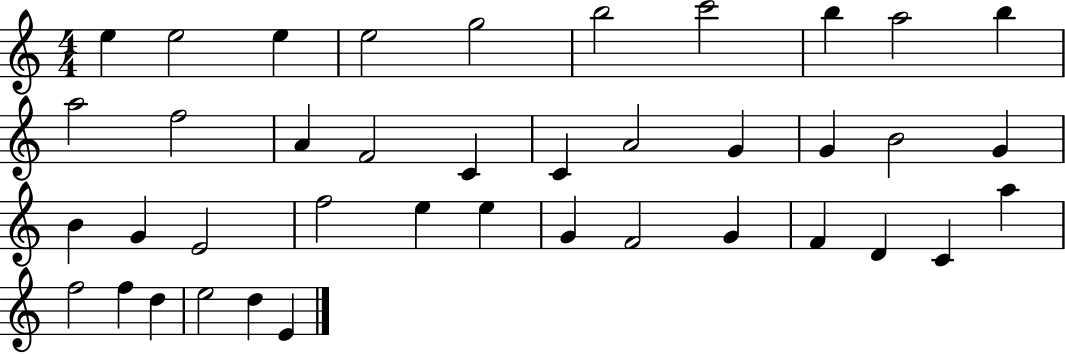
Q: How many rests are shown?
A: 0